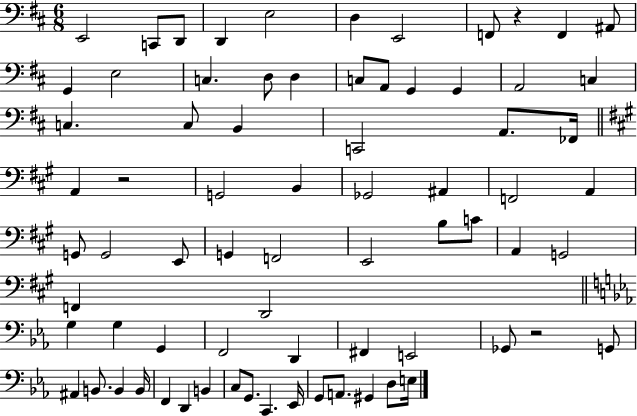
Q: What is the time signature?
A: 6/8